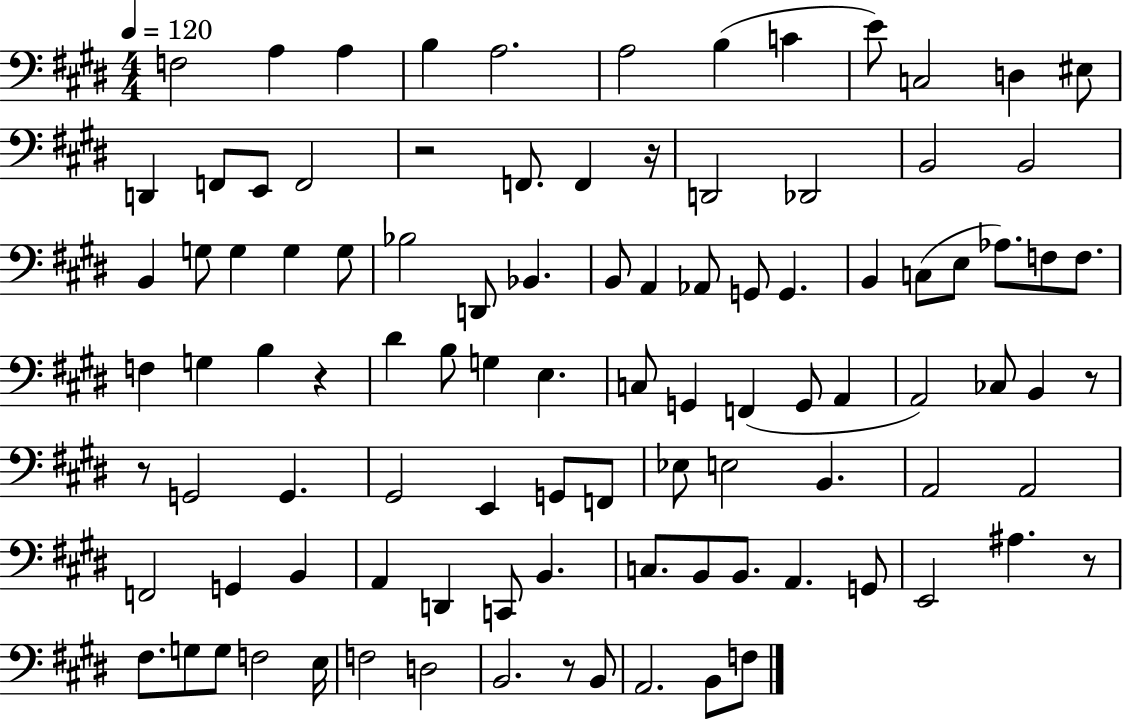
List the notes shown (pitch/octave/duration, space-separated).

F3/h A3/q A3/q B3/q A3/h. A3/h B3/q C4/q E4/e C3/h D3/q E#3/e D2/q F2/e E2/e F2/h R/h F2/e. F2/q R/s D2/h Db2/h B2/h B2/h B2/q G3/e G3/q G3/q G3/e Bb3/h D2/e Bb2/q. B2/e A2/q Ab2/e G2/e G2/q. B2/q C3/e E3/e Ab3/e. F3/e F3/e. F3/q G3/q B3/q R/q D#4/q B3/e G3/q E3/q. C3/e G2/q F2/q G2/e A2/q A2/h Cb3/e B2/q R/e R/e G2/h G2/q. G#2/h E2/q G2/e F2/e Eb3/e E3/h B2/q. A2/h A2/h F2/h G2/q B2/q A2/q D2/q C2/e B2/q. C3/e. B2/e B2/e. A2/q. G2/e E2/h A#3/q. R/e F#3/e. G3/e G3/e F3/h E3/s F3/h D3/h B2/h. R/e B2/e A2/h. B2/e F3/e